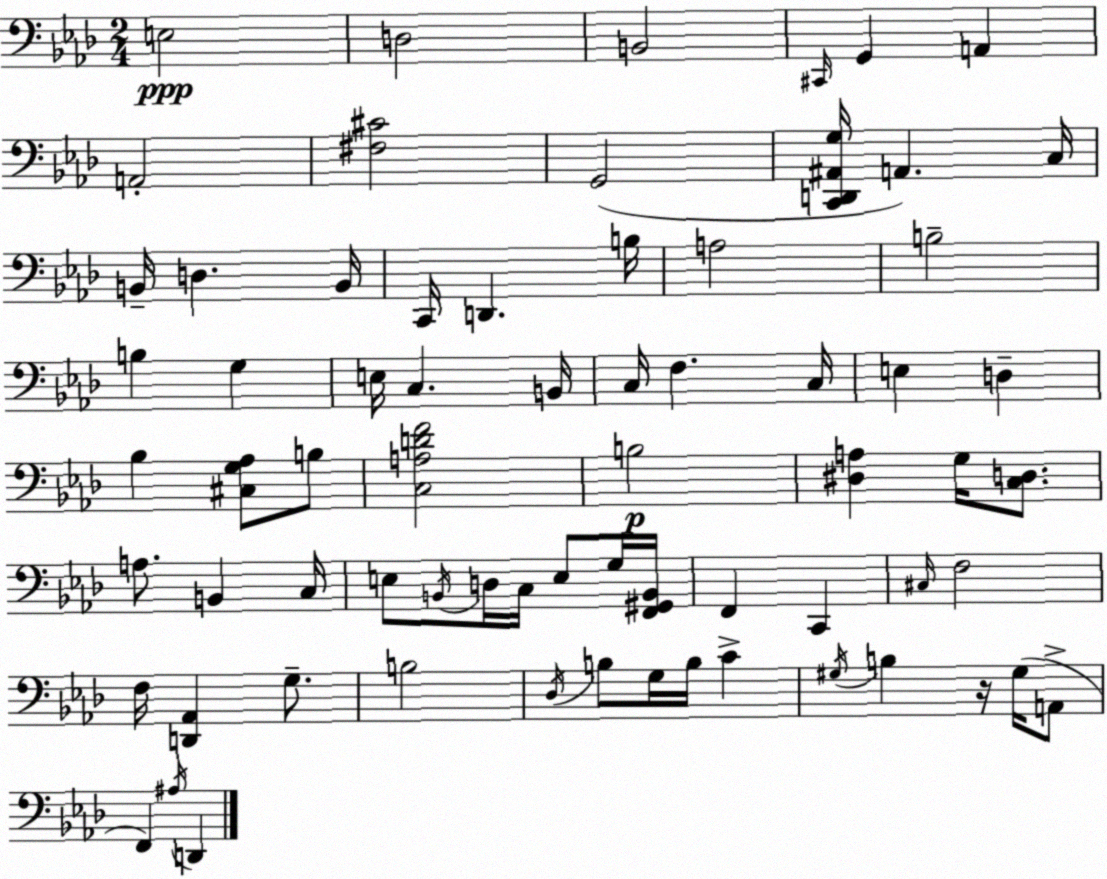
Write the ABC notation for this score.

X:1
T:
M:2/4
L:1/8
K:Ab clef=bass
!ppp!=E,4 | =D,4 | =B,,4 | {^C,,/2} G,,2 =A,,2 |
.=A,,4 | [^F,^C]4 | (G,,4 | [C,,=D,,^A,,G,]/2 =A,,3) C,/2 |
!tenuto!=B,,/2 =D,3 =B,,/2 | C,,/2 =D,,3 =B,/2 | =A,4 | !tenuto!=B,4 |
=B,2 G,2 | =E,/2 C,3 =B,,/2 | C,/2 F,3 C,/2 | =E,2 !tenuto!=D,2 |
B,2 [^C,G,A,] =B, | [C,=A,=DF]4 | !p!=B,4 | [^D,=A,]2 G,/2 [C,=D,]3/2 |
=A,3/2 =B,,2 C,/2 | =E, {/=B,,/2} =D,/2 C,/2 =E, G,/2 [F,,^G,,=B,,]/2 | F,,2 C,,2 | {^C,/2} F,4 |
F,/2 [=D,,A,,]2 !tenuto!G,3/2 | =B,4 | {/D,/2} =B, G,/2 =B,/2 !accent!C2 | {/^G,/2} =B,2 z/2 (^G,/2 !accent!=A,, |
F,,2) {/^A,/2} =D,,2 |]